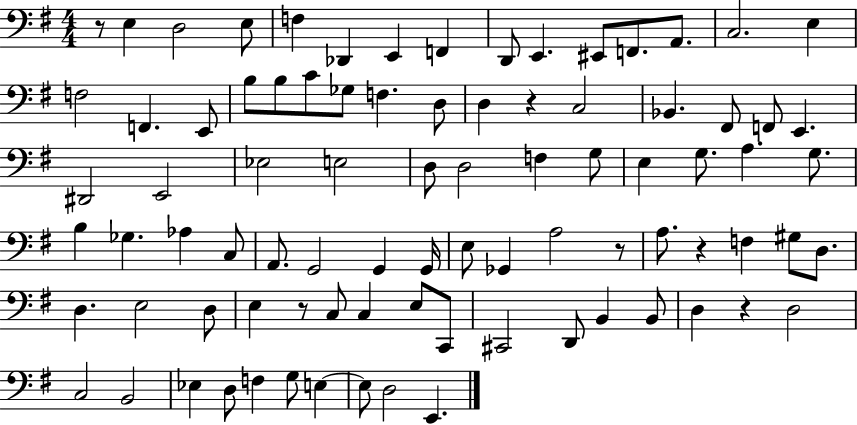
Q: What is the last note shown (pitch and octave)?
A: E2